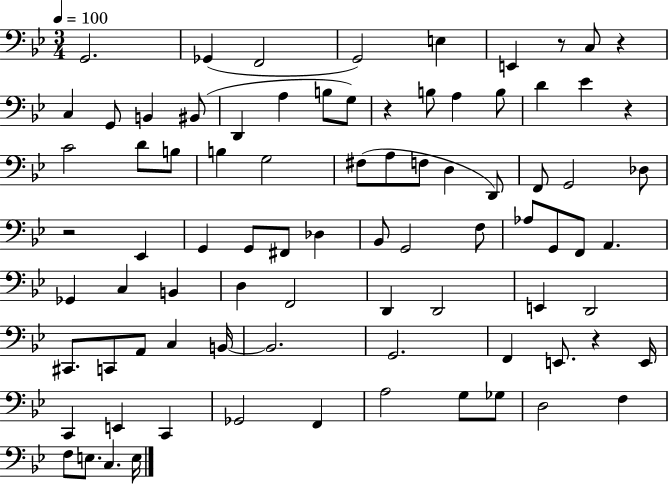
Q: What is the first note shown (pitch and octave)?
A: G2